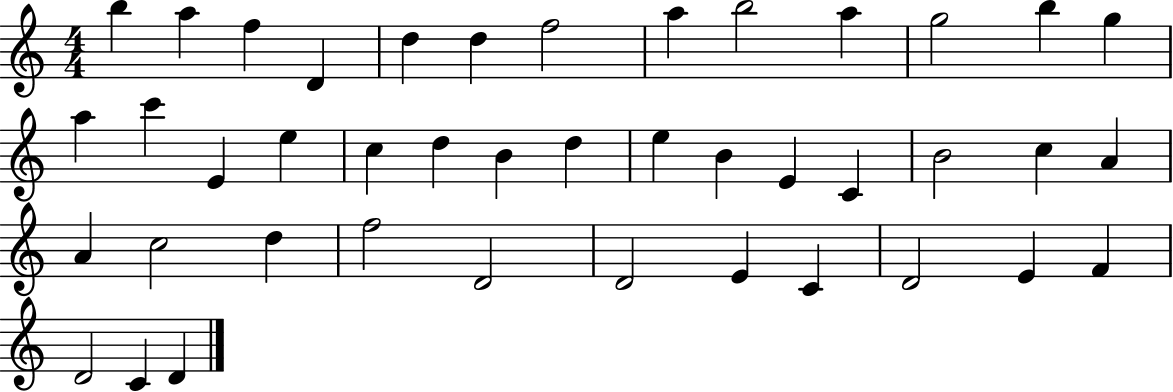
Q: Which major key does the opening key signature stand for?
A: C major